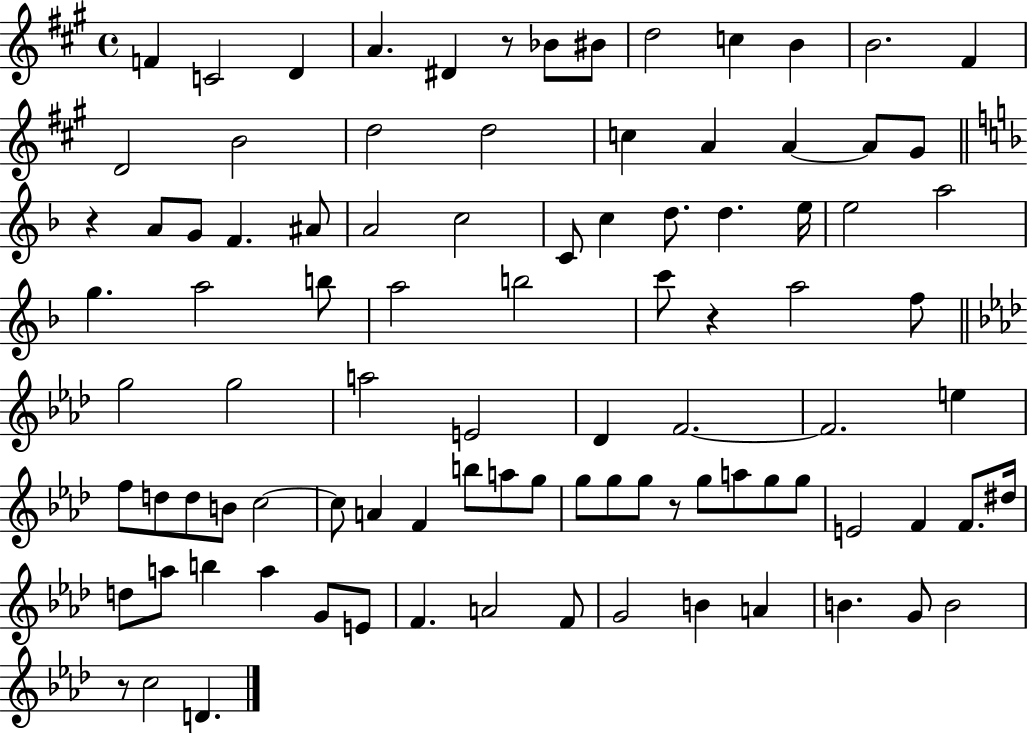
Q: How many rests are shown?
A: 5